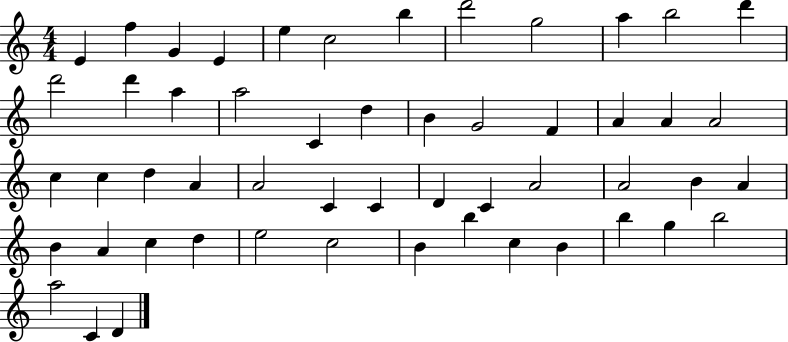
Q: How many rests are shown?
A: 0